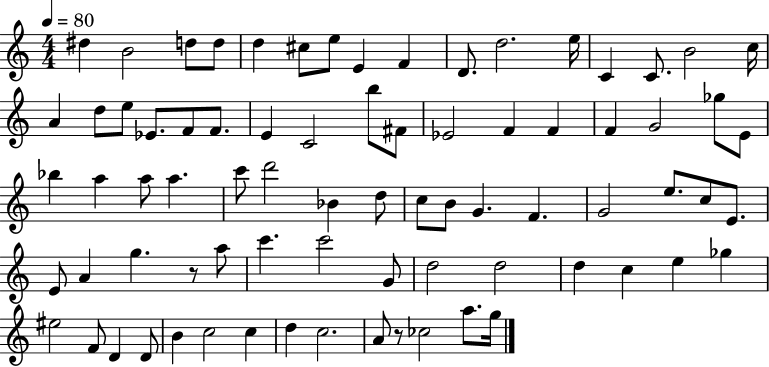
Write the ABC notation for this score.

X:1
T:
M:4/4
L:1/8
Q:1/4=80
K:C
^d2 B4 =d =d | d2 ^c e E2 F2 | D3/2 d6 e/2 | C2 C3/2 B4 c/2 |
A2 d e _E3/2 F F3/2 | E2 C4 b ^F | _E4 F2 F2 | F2 G4 _g E |
_b2 a2 a a3 | c' d'4 _B2 d | c B G3 F3 | G4 e3/2 c E3/2 |
E A2 g3 z a | c'3 c'4 G | d4 d4 | d2 c2 e2 _g2 |
^e4 F D2 D | B2 c4 c2 | d2 c6 | A z _c4 a3/2 g/2 |]